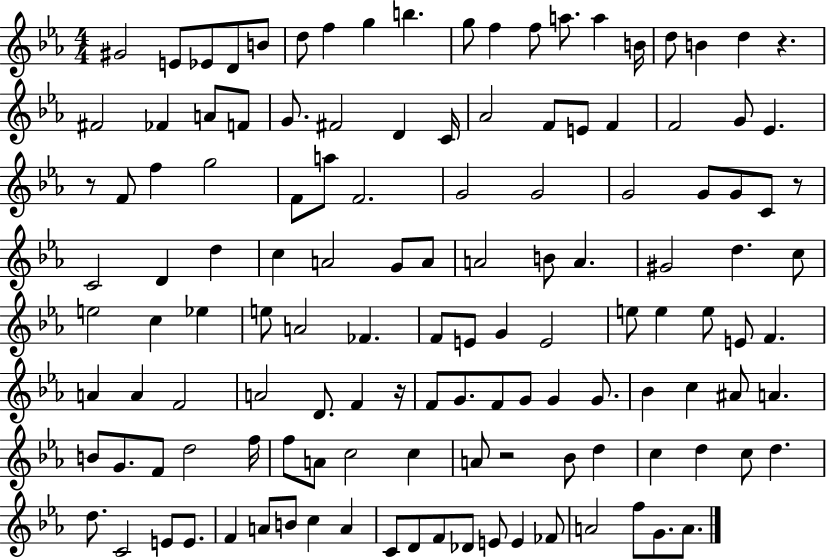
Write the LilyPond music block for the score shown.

{
  \clef treble
  \numericTimeSignature
  \time 4/4
  \key ees \major
  gis'2 e'8 ees'8 d'8 b'8 | d''8 f''4 g''4 b''4. | g''8 f''4 f''8 a''8. a''4 b'16 | d''8 b'4 d''4 r4. | \break fis'2 fes'4 a'8 f'8 | g'8. fis'2 d'4 c'16 | aes'2 f'8 e'8 f'4 | f'2 g'8 ees'4. | \break r8 f'8 f''4 g''2 | f'8 a''8 f'2. | g'2 g'2 | g'2 g'8 g'8 c'8 r8 | \break c'2 d'4 d''4 | c''4 a'2 g'8 a'8 | a'2 b'8 a'4. | gis'2 d''4. c''8 | \break e''2 c''4 ees''4 | e''8 a'2 fes'4. | f'8 e'8 g'4 e'2 | e''8 e''4 e''8 e'8 f'4. | \break a'4 a'4 f'2 | a'2 d'8. f'4 r16 | f'8 g'8. f'8 g'8 g'4 g'8. | bes'4 c''4 ais'8 a'4. | \break b'8 g'8. f'8 d''2 f''16 | f''8 a'8 c''2 c''4 | a'8 r2 bes'8 d''4 | c''4 d''4 c''8 d''4. | \break d''8. c'2 e'8 e'8. | f'4 a'8 b'8 c''4 a'4 | c'8 d'8 f'8 des'8 e'8 e'4 fes'8 | a'2 f''8 g'8. a'8. | \break \bar "|."
}